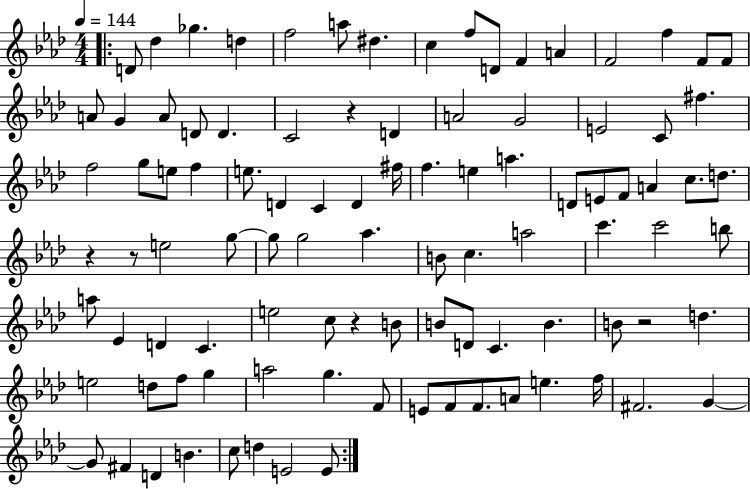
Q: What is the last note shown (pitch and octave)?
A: E4